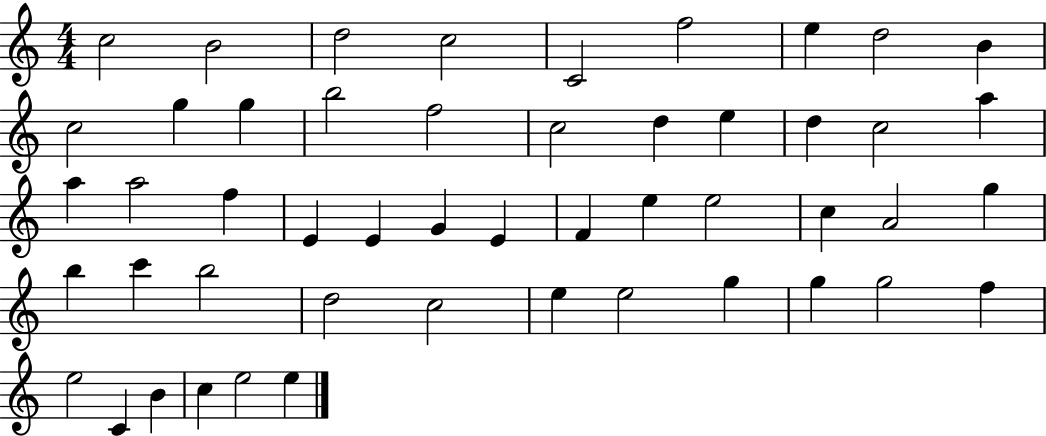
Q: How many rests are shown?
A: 0